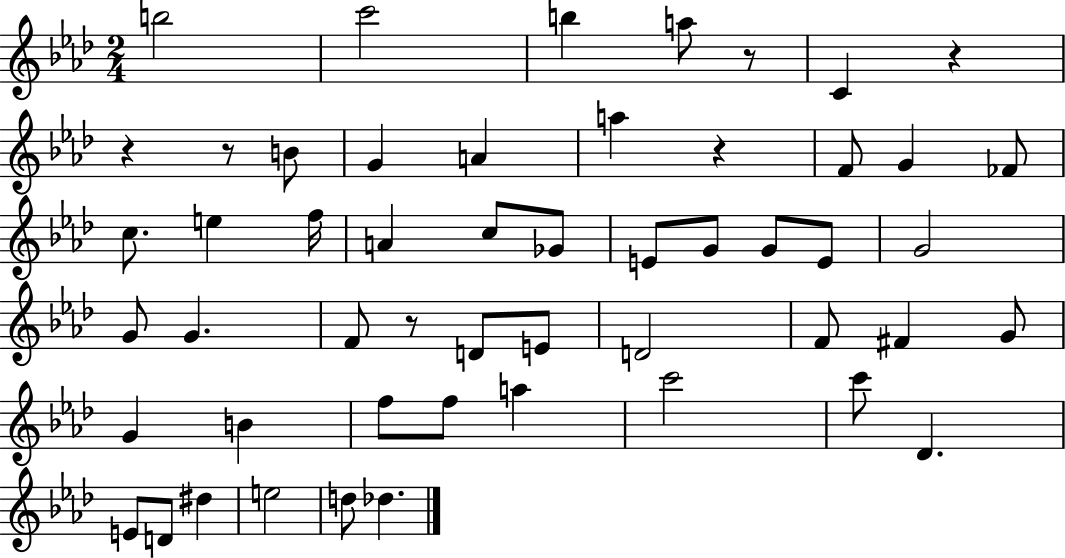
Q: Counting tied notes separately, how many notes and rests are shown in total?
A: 52